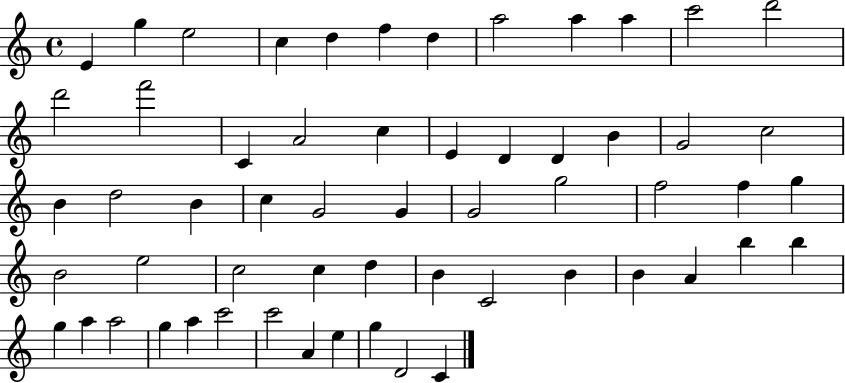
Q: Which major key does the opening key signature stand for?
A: C major